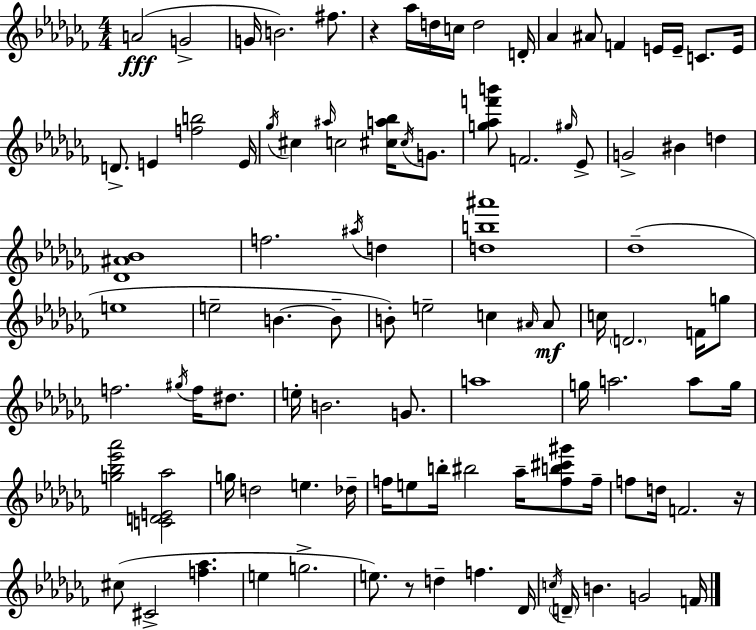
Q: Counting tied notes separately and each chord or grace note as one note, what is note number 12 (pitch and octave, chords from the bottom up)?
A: A#4